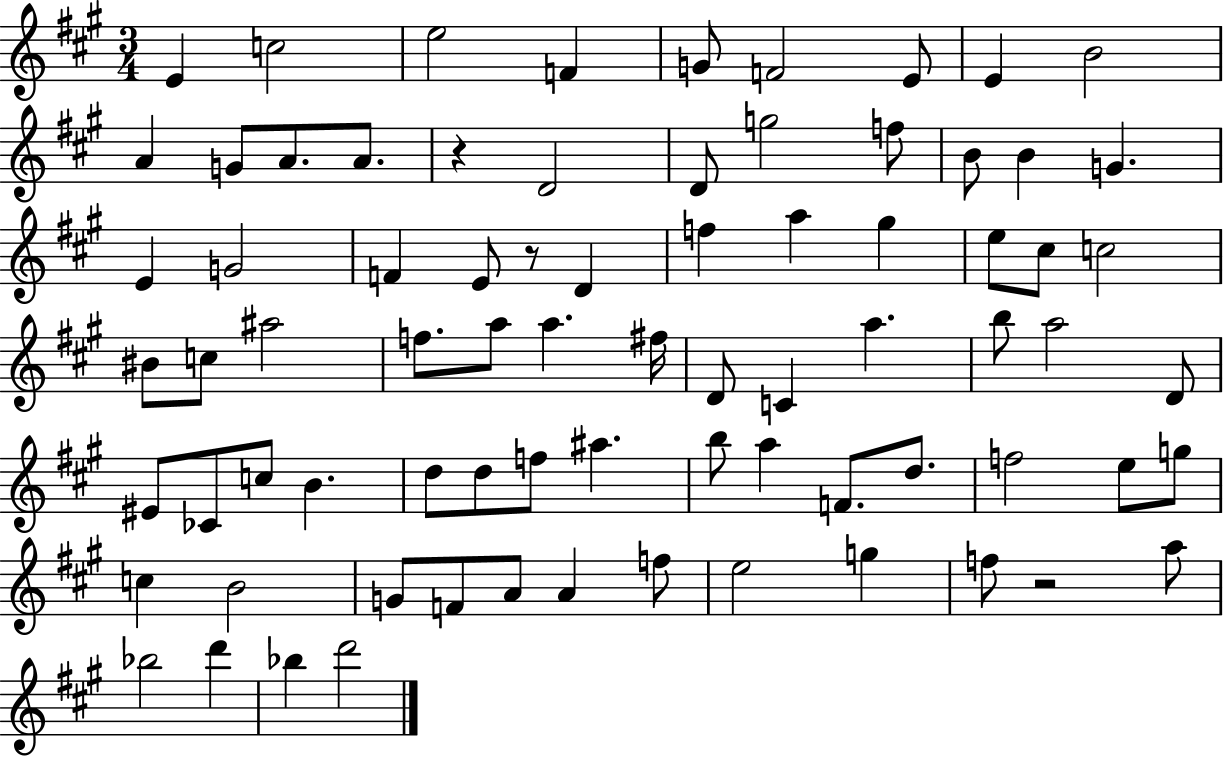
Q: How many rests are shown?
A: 3